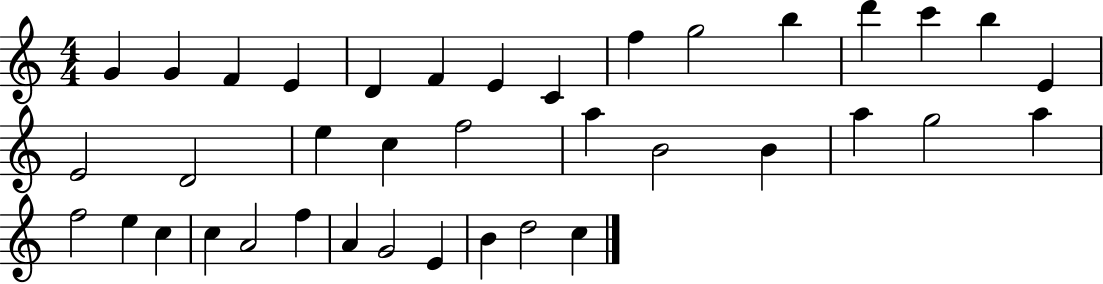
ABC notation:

X:1
T:
M:4/4
L:1/8
K:C
G2 G2 F2 E2 | D2 F2 E2 C2 | f2 g4 b2 | d'2 c'2 b2 E2 |
E4 D4 | e2 c2 f4 | a2 B4 B2 | a2 g4 a2 |
f4 e2 c2 | c2 A4 f2 | A2 G4 E2 | B2 d4 c2 |]